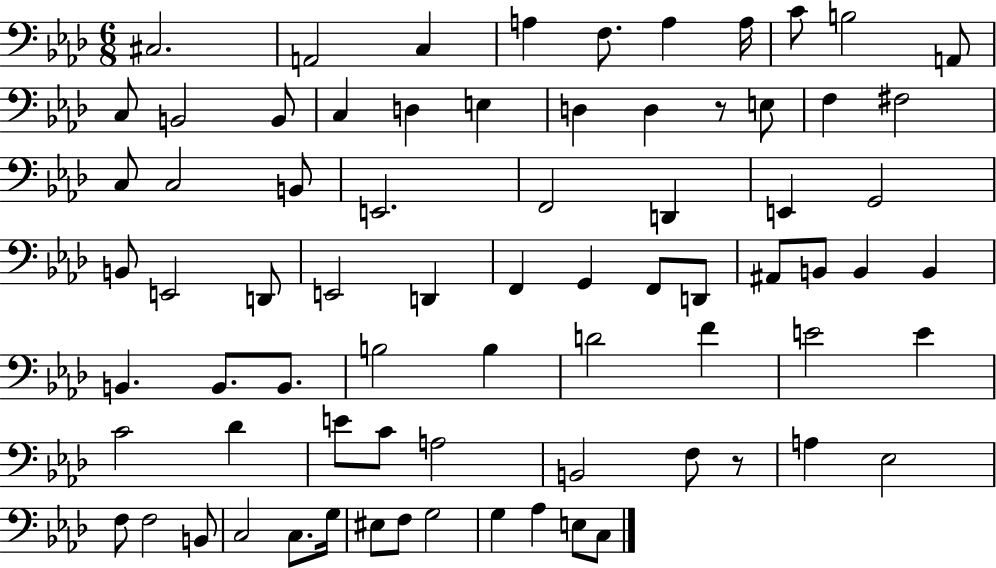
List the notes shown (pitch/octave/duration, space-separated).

C#3/h. A2/h C3/q A3/q F3/e. A3/q A3/s C4/e B3/h A2/e C3/e B2/h B2/e C3/q D3/q E3/q D3/q D3/q R/e E3/e F3/q F#3/h C3/e C3/h B2/e E2/h. F2/h D2/q E2/q G2/h B2/e E2/h D2/e E2/h D2/q F2/q G2/q F2/e D2/e A#2/e B2/e B2/q B2/q B2/q. B2/e. B2/e. B3/h B3/q D4/h F4/q E4/h E4/q C4/h Db4/q E4/e C4/e A3/h B2/h F3/e R/e A3/q Eb3/h F3/e F3/h B2/e C3/h C3/e. G3/s E#3/e F3/e G3/h G3/q Ab3/q E3/e C3/e